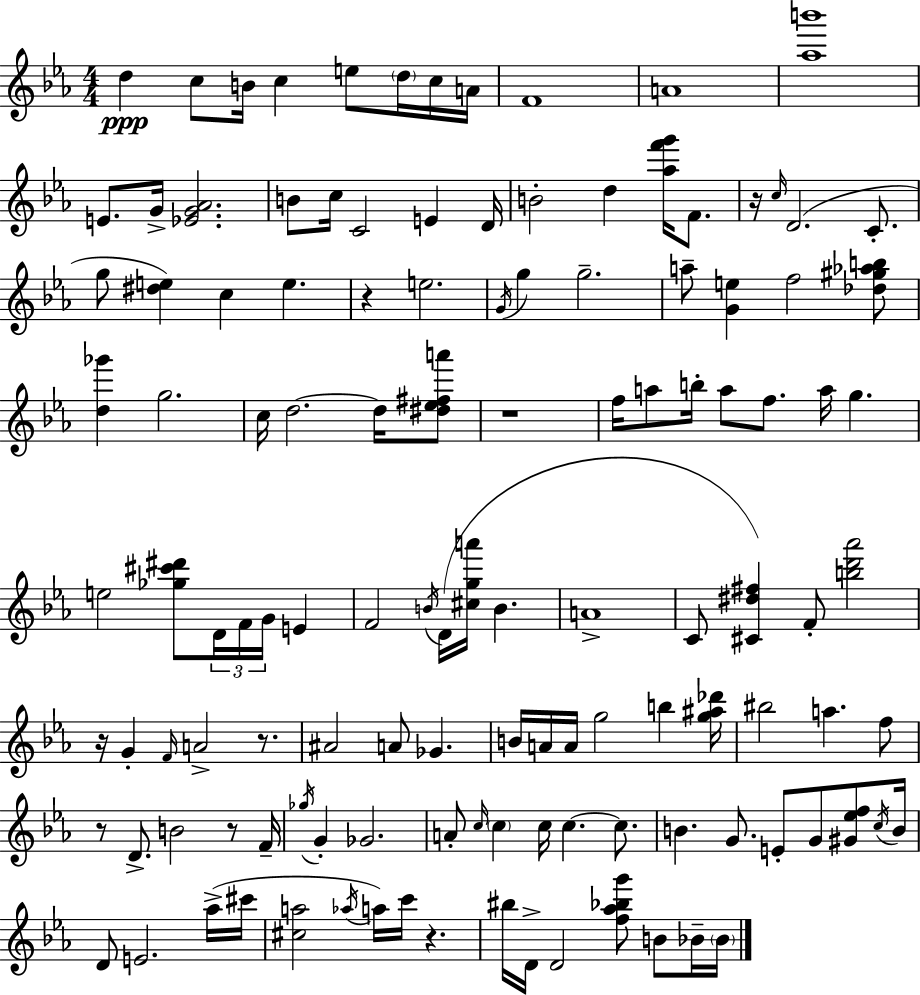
X:1
T:
M:4/4
L:1/8
K:Eb
!ppp!d2 c =B/2 c2 =e d/2 c/2 =A/2 | F8 | =A8 | [a=b']8 |
=E3/2 !accent!G/2 [_EGA]6 | =B c/2 C4 =E2 D/2 | .=B4 d2 [af'g']/2 F3/2 | z/2 {c/2} (D6 .C3/2 |
g [^d=e]2) c2 =e3 | z2 =e6 | {/G/2} g2 !tenuto!g6 | !tenuto!=a [G=e]2 f4 [_d^g_a=b] |
[d_g']2 =g6 | c/2 d6- d/2 [^de^f=a'] | z8 | f/2 =a .=b/2 =a f3/2 =a/2 g3 |
=e4 [_g^c'^d'] (3=D/2 F/2 =G/2 =E2 | F4 {/=B/2} (D/2 [^cg=a']/2 =B3 | !accent!=A8 | C [^C^d^f]2) .=F [=b=d'a']4 |
z/2 .G2 {F/2} !accent!=A4 z3/2 | ^A4 =A _G3 | =B/2 =A/2 =A/2 g4 =b2 [g^a_d']/2 | ^b4 =a3 f |
z !accent!D3/2 =B4 z !tenuto!F/2 | {/_g/2} .=G2 _G6 | .=A {c/2} c2 c/2 c3- c3/2 | =B3 G3/2 .=E G [^G_ef] {/c/2} =B/2 |
D =E6 (!accent!a/2 ^c'/2 | [^c=a]4 {/_a/2} =a/2) =c'/2 z3 | ^b/2 !accent!D/2 D4 [fa_bg'] =B !tenuto!_B/2 _B/2 |]